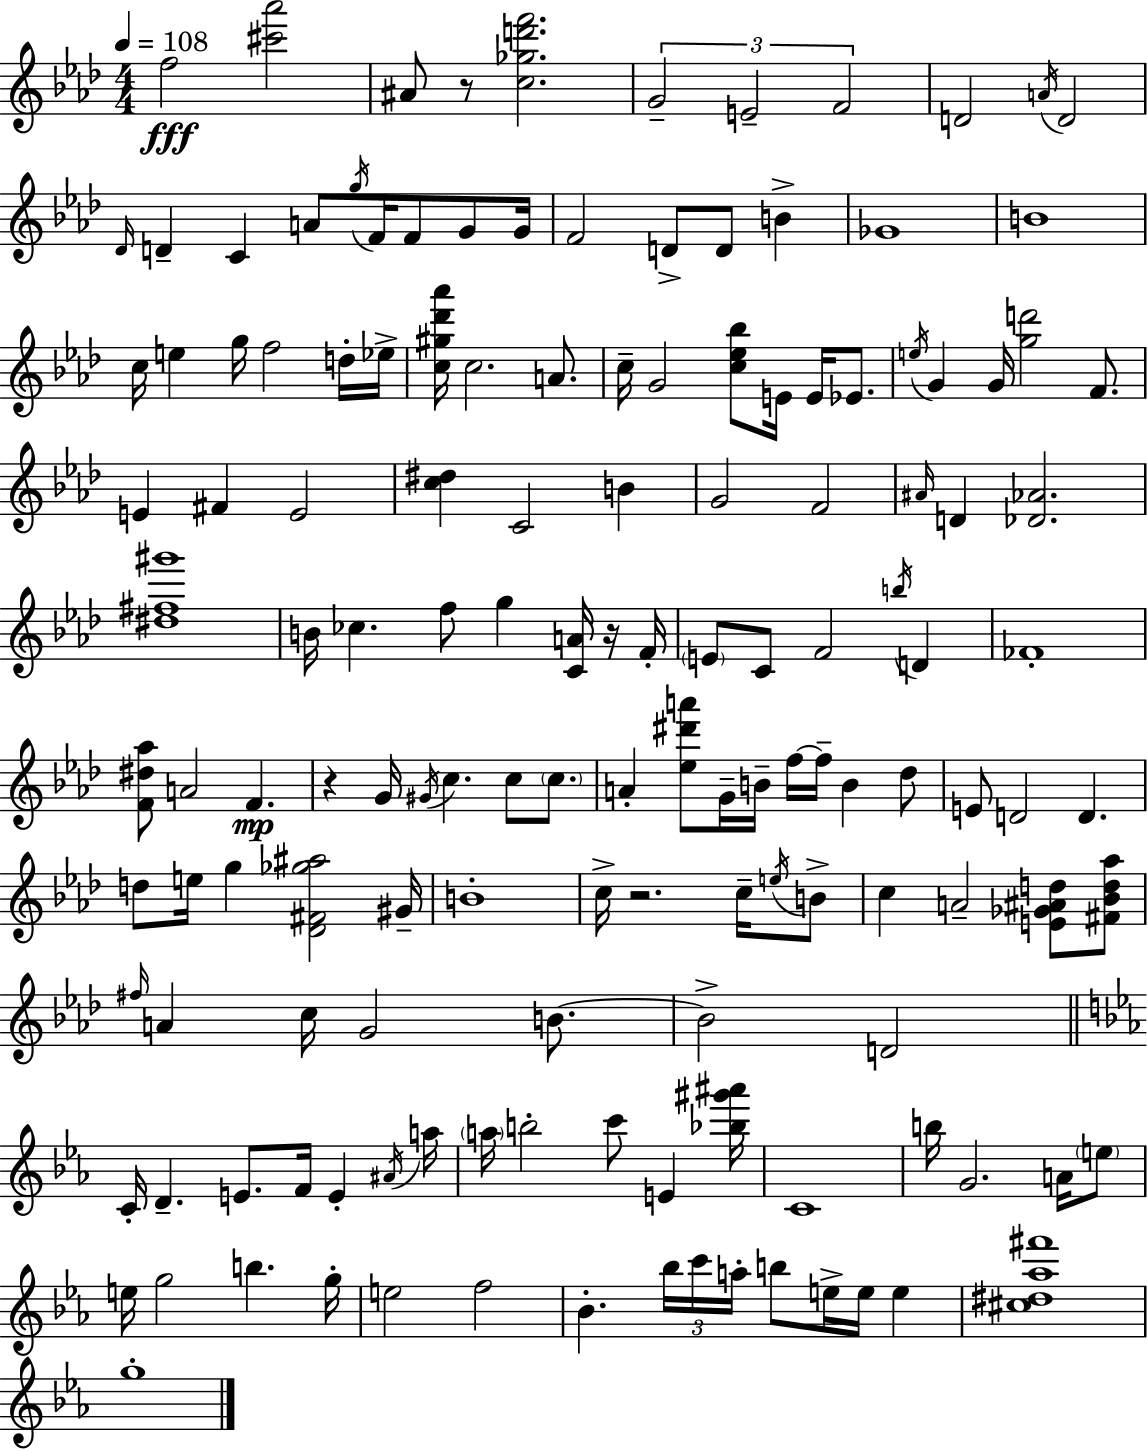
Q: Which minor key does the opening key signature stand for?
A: F minor